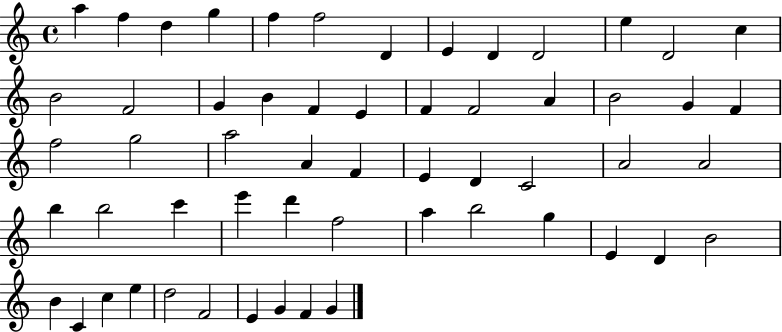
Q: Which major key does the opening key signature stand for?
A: C major